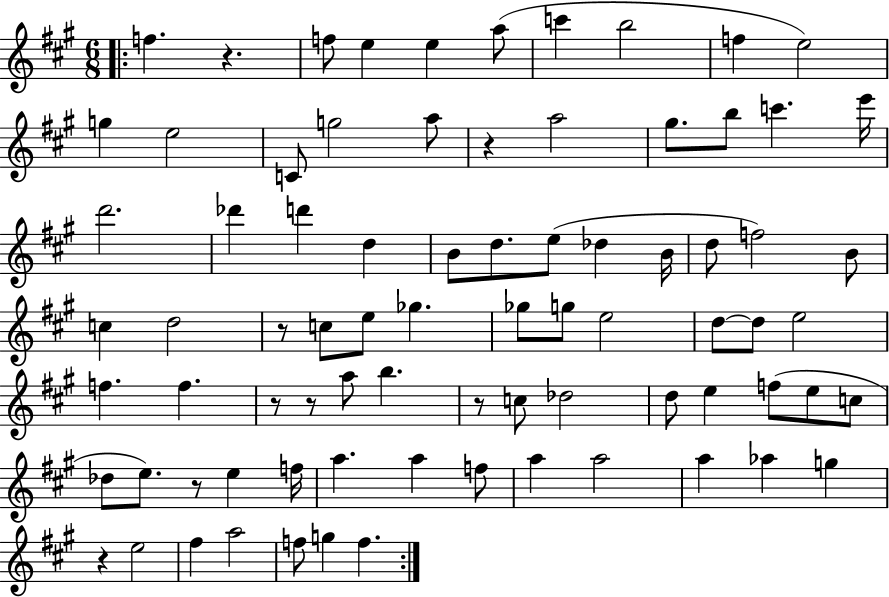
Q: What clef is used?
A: treble